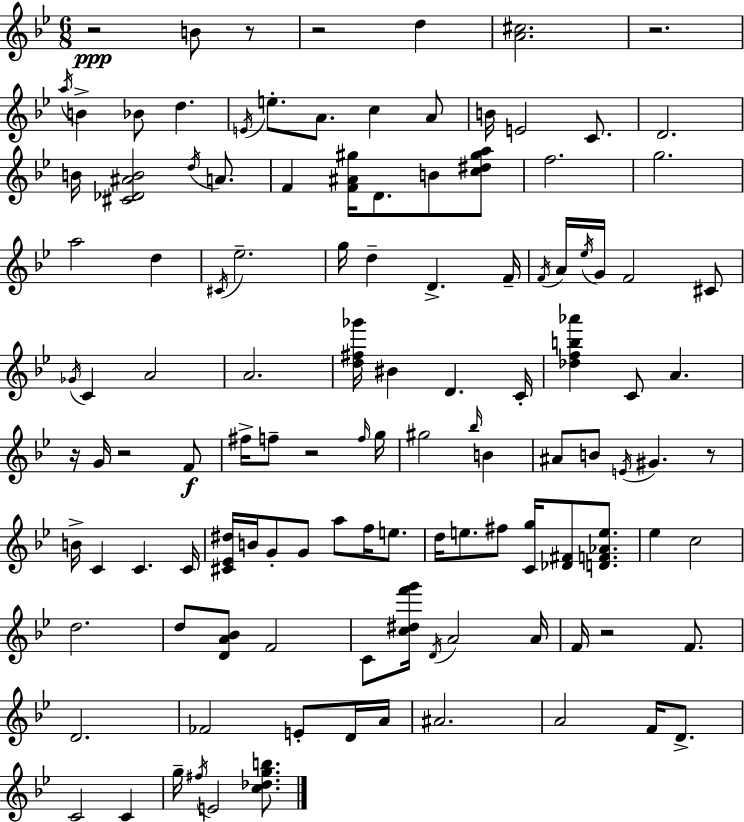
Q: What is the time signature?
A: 6/8